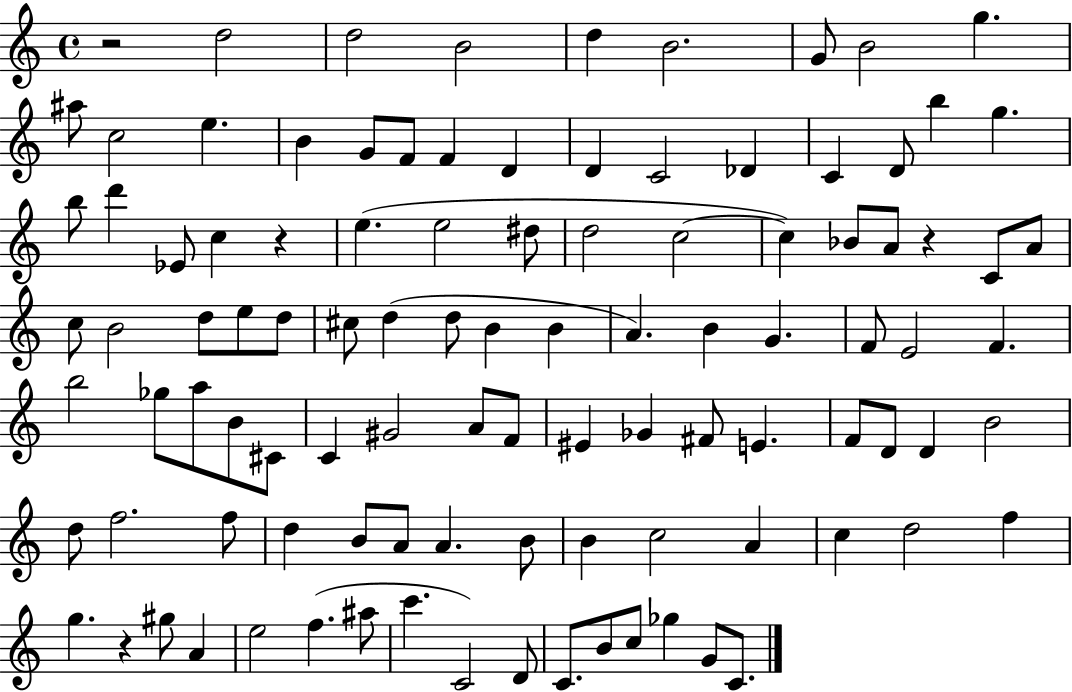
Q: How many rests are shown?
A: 4